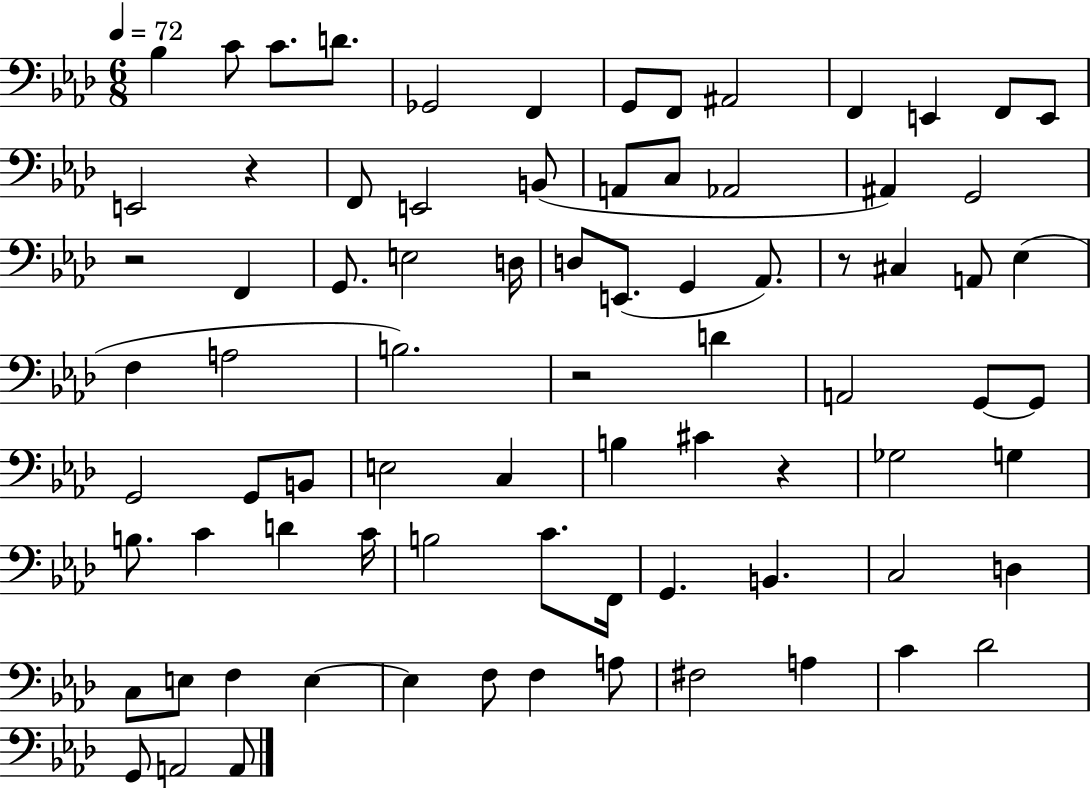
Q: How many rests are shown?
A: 5